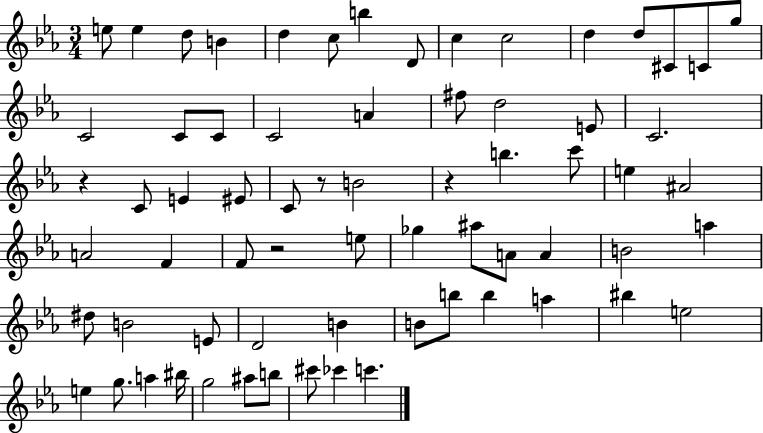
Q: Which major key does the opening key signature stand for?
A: Eb major